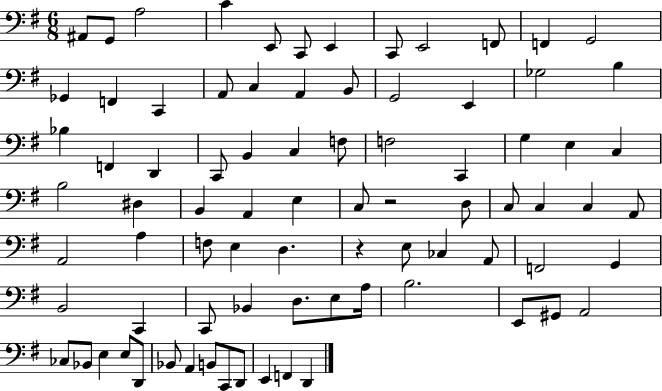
X:1
T:
M:6/8
L:1/8
K:G clef=bass
^A,, G,, =A,4 | C2 E,, C,, E,,2 | C,, E,,4 =F,, | =F,,2 G,,4 |
_G,,2 =F,,2 C,,2 | A,, C,2 A,,2 B,, | G,,4 E,,2 | _G,4 B,2 |
_B,2 =F,,2 D,,2 | C,, B,,2 C,2 =F, | =F,4 C,,2 | G,2 E,2 C,2 |
B,4 ^D,2 | B,,2 A,,2 E,2 | C, z4 D, | C, C,2 C,2 A,, |
A,,4 A,2 | =F, E,2 D,3 | z2 E, _C,2 A,, | =F,,4 G,,2 |
B,,4 C,,2 | C,, _B,,2 D,3/2 E, A,/2 | B,6 | E,, ^G,, A,,4 |
_C, _B,, E,2 E, D,, | _B,, A,,2 =B,, C,, D,, | E,,2 =F,,2 D,,2 |]